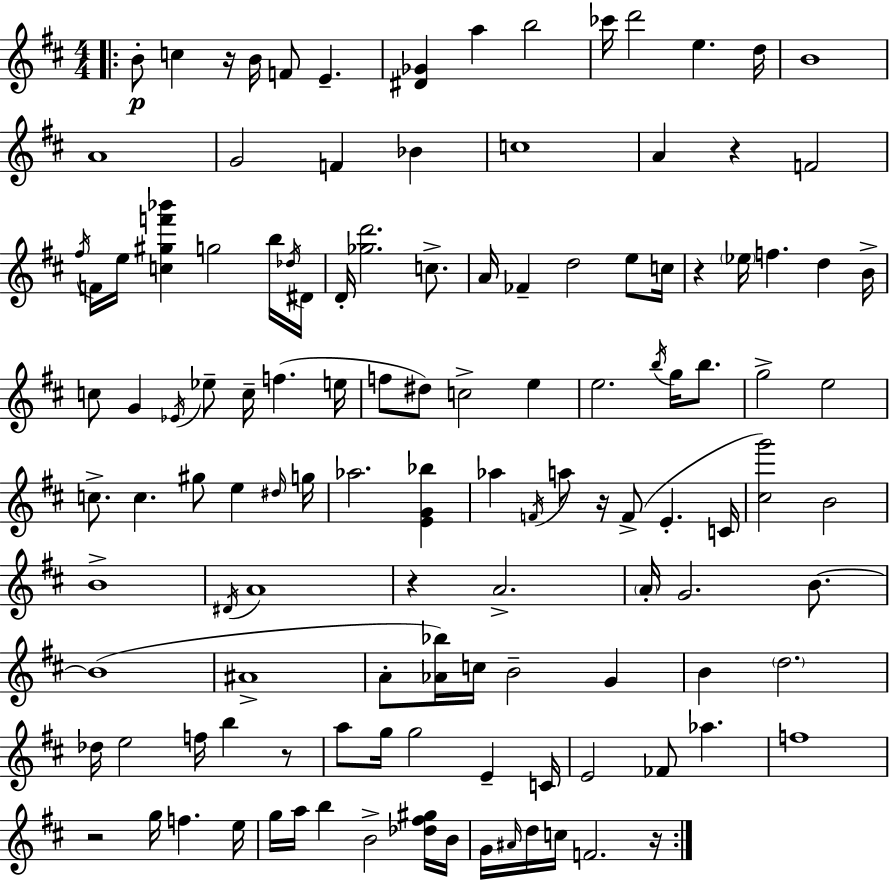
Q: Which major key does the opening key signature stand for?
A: D major